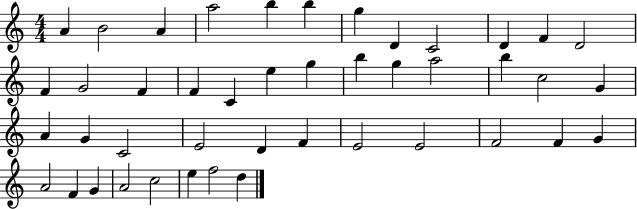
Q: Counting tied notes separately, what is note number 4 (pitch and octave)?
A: A5